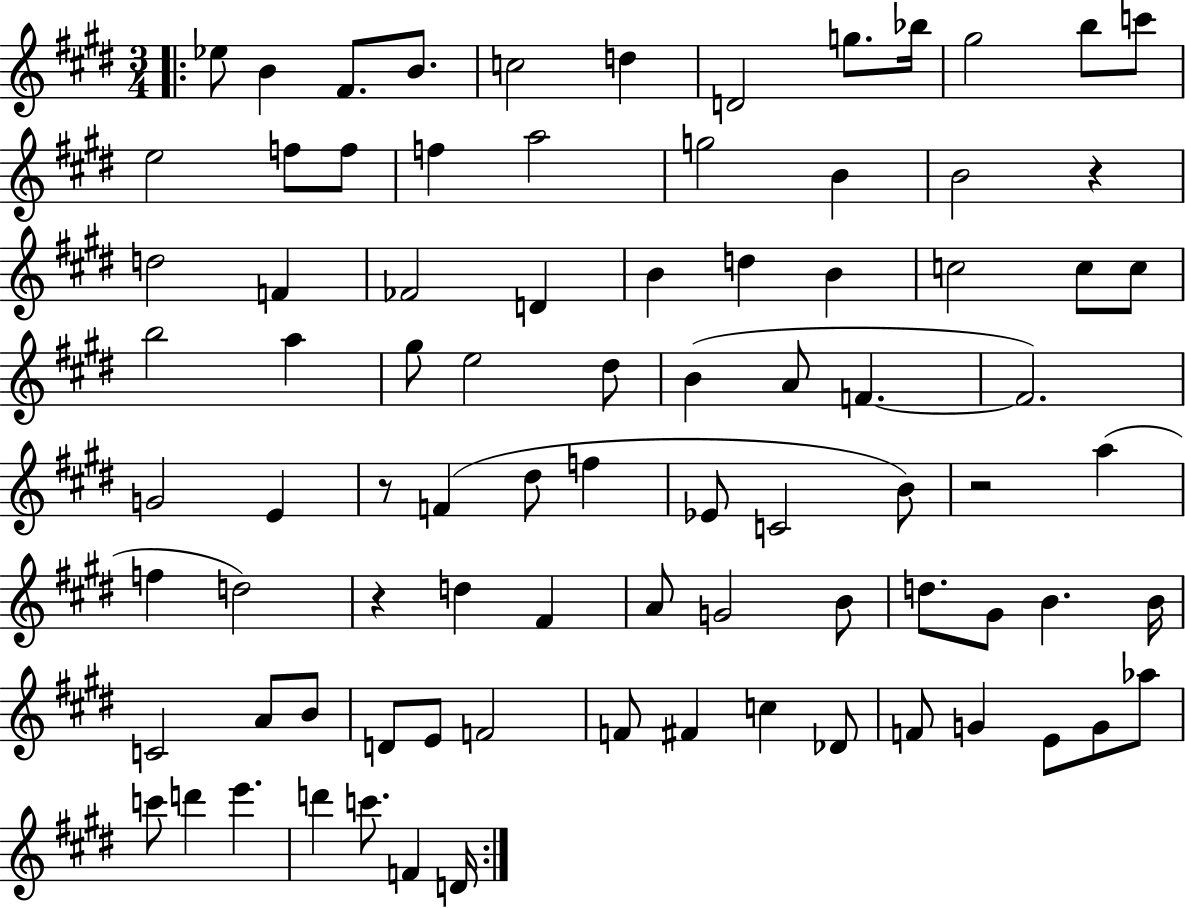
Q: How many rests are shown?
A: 4